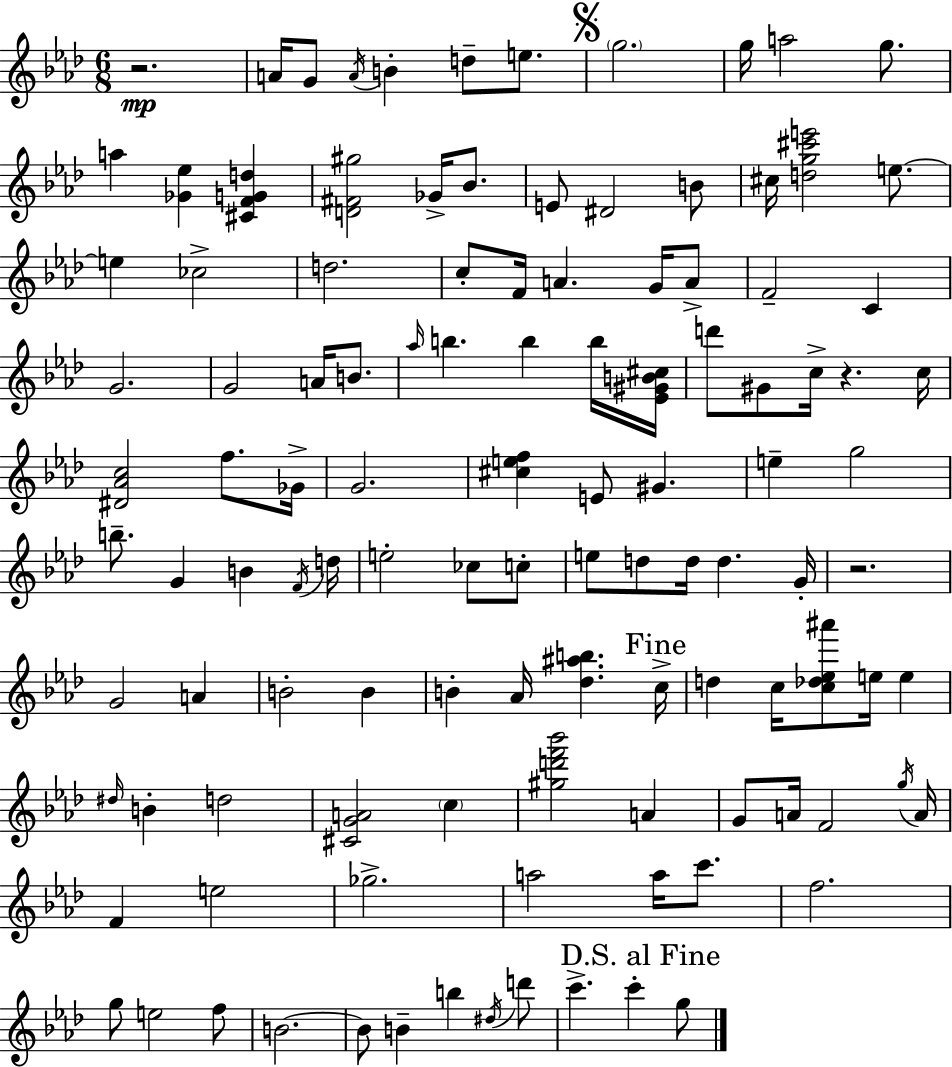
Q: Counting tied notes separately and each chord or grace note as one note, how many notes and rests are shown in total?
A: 114